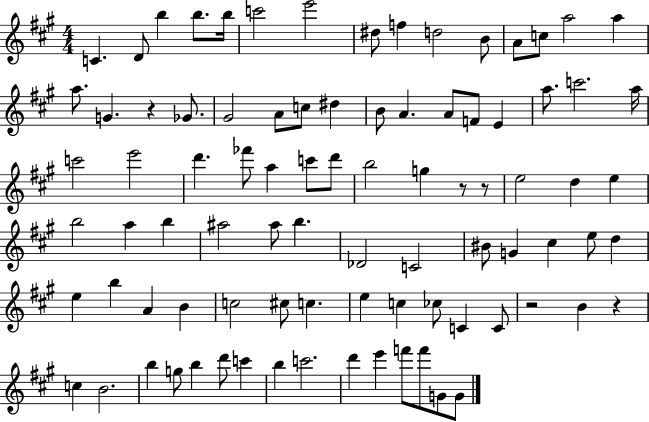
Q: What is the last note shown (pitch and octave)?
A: G4